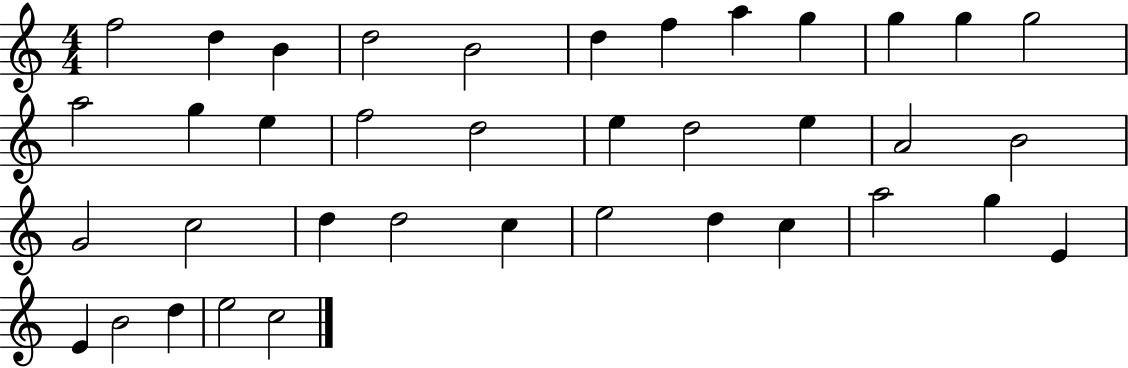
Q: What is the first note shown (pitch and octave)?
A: F5